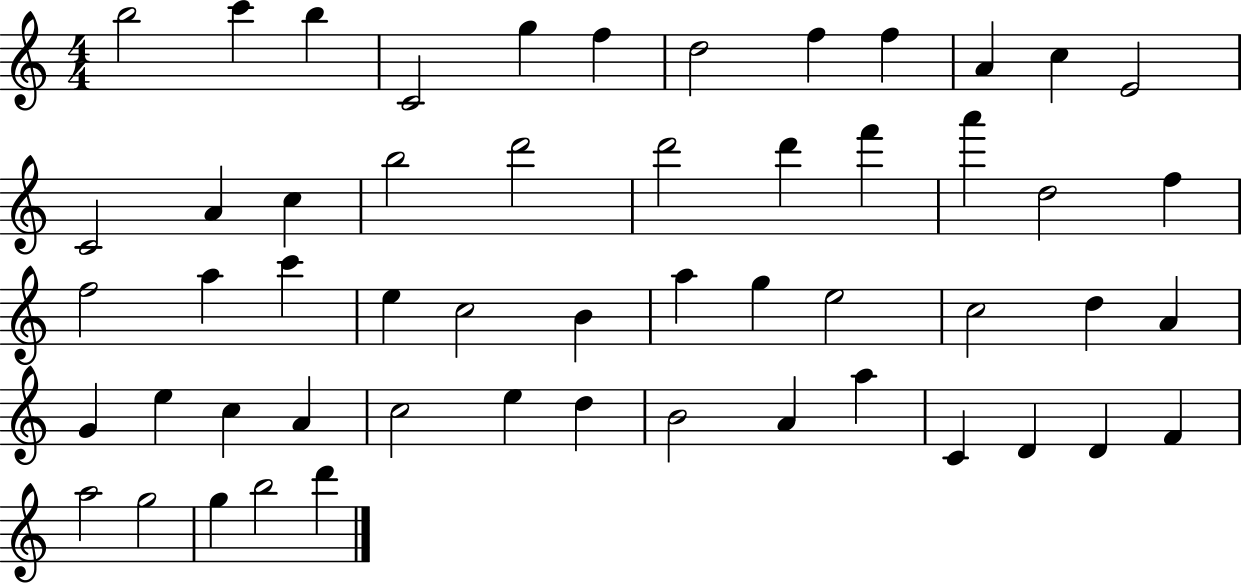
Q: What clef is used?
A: treble